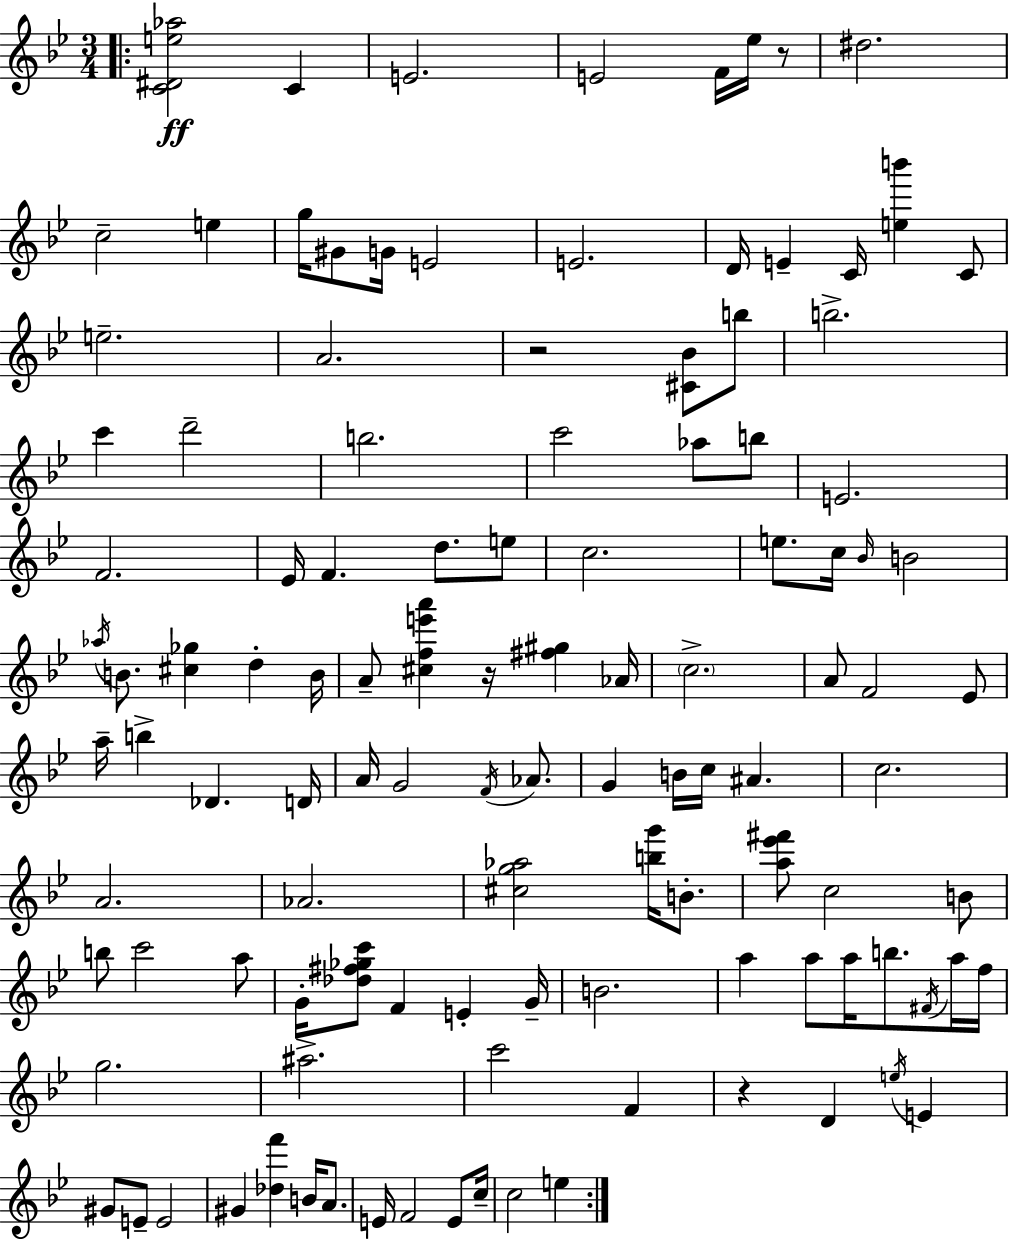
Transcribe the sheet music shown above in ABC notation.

X:1
T:
M:3/4
L:1/8
K:Bb
|: !ff![C^D=e_a]4 C2 | =E6 | =E4 F/2 _e/2 z | ^d6 |
!tenuto!c4 =e2 | g/2 ^G =G/2 =E4 | =E6 | D/2 !tenuto!=E2 C/2 [=e=b']2 C |
!tenuto!=e6 | A6 | z4 [^CB] =b | !accent!=b6 |
c'2 !tenuto!d'4 | =b6 | c'4 _a =b | =E6 |
F6 | E/2 F3 d3/2 =e | c6 | =e3/2 c/2 {B/2} =B4 |
{/_a/2} =B3/2 [^c_g]2 .d2 =B/2 | !tenuto!A [^cf=e'a']2 z/2 [^f^g]2 _A/2 | !accent!c6 | A F4 E |
!tenuto!a/2 !accent!=b2 _D3 =D/2 | A/2 G4 {/F/2} _A3/2 | G2 =B/2 c/2 ^A3 | c6 |
A6 | _A6 | [^cg_a]4 [=bg']/2 .=B3/2 | [ae'^f'] c4 =B |
=b c'4 a | .G/2 [_d^f_gc'] =F2 .=E2 !tenuto!=G/2 | =B6 | a2 a a/2 =b3/2 {/^F/2} a/2 =f/2 |
g6 | !accent!^a6 | c'4 F2 | z2 D2 {/=e/2} =E2 |
^G !tenuto!=E =E4 | ^G2 [_df']2 =B/2 A3/2 | =E/2 F4 =E !tenuto!c/2 | c4 =e2 :|